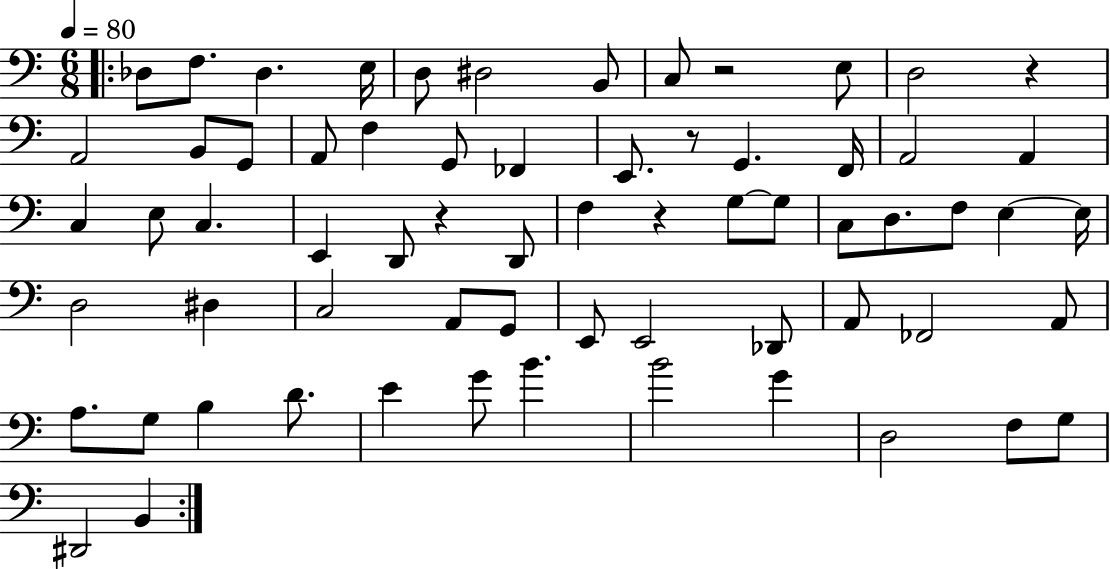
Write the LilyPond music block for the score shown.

{
  \clef bass
  \numericTimeSignature
  \time 6/8
  \key c \major
  \tempo 4 = 80
  \repeat volta 2 { \bar ".|:" des8 f8. des4. e16 | d8 dis2 b,8 | c8 r2 e8 | d2 r4 | \break a,2 b,8 g,8 | a,8 f4 g,8 fes,4 | e,8. r8 g,4. f,16 | a,2 a,4 | \break c4 e8 c4. | e,4 d,8 r4 d,8 | f4 r4 g8~ g8 | c8 d8. f8 e4~ e16 | \break d2 dis4 | c2 a,8 g,8 | e,8 e,2 des,8 | a,8 fes,2 a,8 | \break a8. g8 b4 d'8. | e'4 g'8 b'4. | b'2 g'4 | d2 f8 g8 | \break dis,2 b,4 | }
}